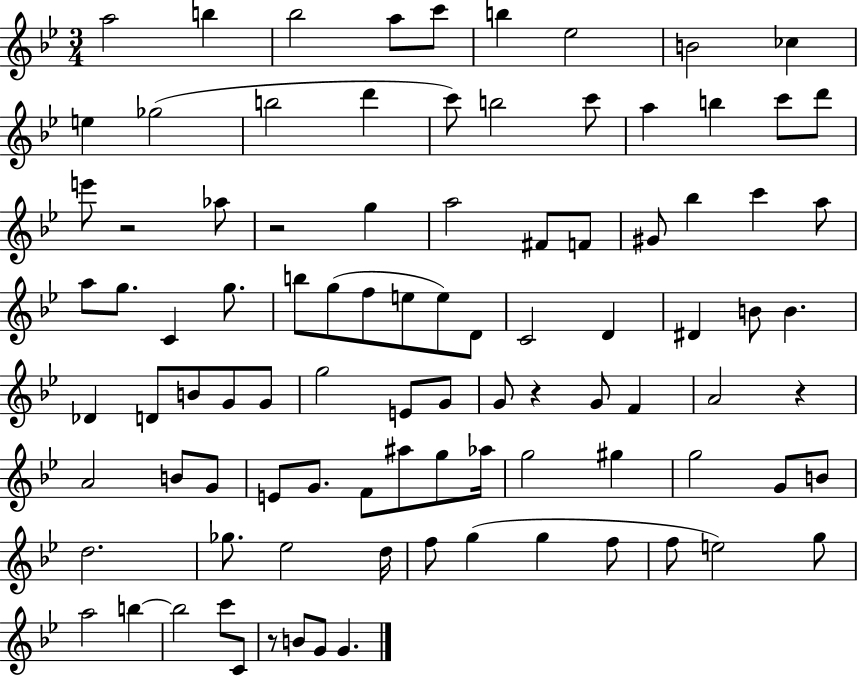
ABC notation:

X:1
T:
M:3/4
L:1/8
K:Bb
a4 =b2 | b4 a c' | =b2 e4 | =B4 _c2 |
=e2 (_g4 | =b4 d'2 | c') =b4 c' | a2 =b2 c' d' |
=e' z4 _a | z4 g2 | a4 ^F =F | ^G b2 c'2 a |
a g3/2 C2 g3/2 | =b (g f =e =e) D | C4 D2 | ^D2 =B =B3 |
_D2 =D =B G G | g4 =E G | G z2 G F2 | A4 z2 |
A4 =B G | =E G3/2 F ^a g _a/2 | g4 ^g2 | g4 G =B |
d6 | _g3/2 e4 d/2 | f (g2 g2 f | f =e4) g |
a4 =b2- | =b4 c' C | z =B G G3 |]